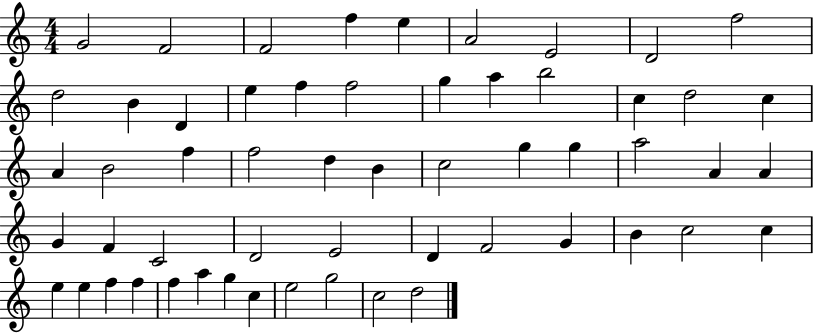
{
  \clef treble
  \numericTimeSignature
  \time 4/4
  \key c \major
  g'2 f'2 | f'2 f''4 e''4 | a'2 e'2 | d'2 f''2 | \break d''2 b'4 d'4 | e''4 f''4 f''2 | g''4 a''4 b''2 | c''4 d''2 c''4 | \break a'4 b'2 f''4 | f''2 d''4 b'4 | c''2 g''4 g''4 | a''2 a'4 a'4 | \break g'4 f'4 c'2 | d'2 e'2 | d'4 f'2 g'4 | b'4 c''2 c''4 | \break e''4 e''4 f''4 f''4 | f''4 a''4 g''4 c''4 | e''2 g''2 | c''2 d''2 | \break \bar "|."
}